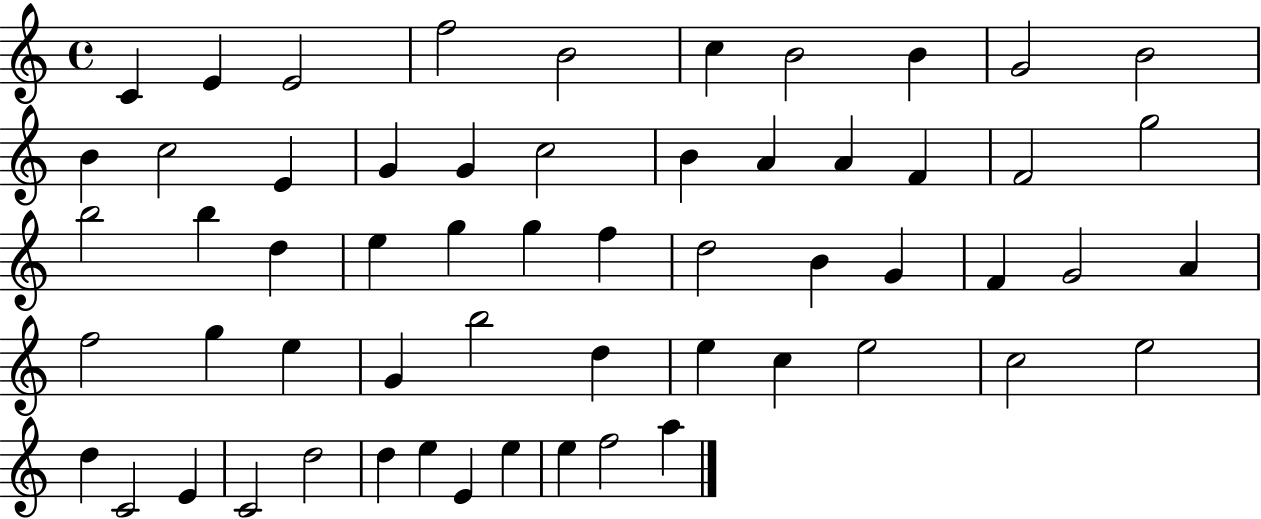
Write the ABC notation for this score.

X:1
T:
M:C
L:1/8
K:C
C2 E2 E4 | f4 B4 | c2 B4 B2 | G4 B4 |
B2 c4 E2 | G2 G2 c4 | B2 A2 A2 F2 | F4 g4 |
b4 b2 d2 | e2 g2 g2 f2 | d4 B2 G2 | F2 G4 A2 |
f4 g2 e2 | G2 b4 d2 | e2 c2 e4 | c4 e4 |
d2 C4 E2 | C4 d4 | d2 e2 E2 e2 | e2 f4 a2 |]